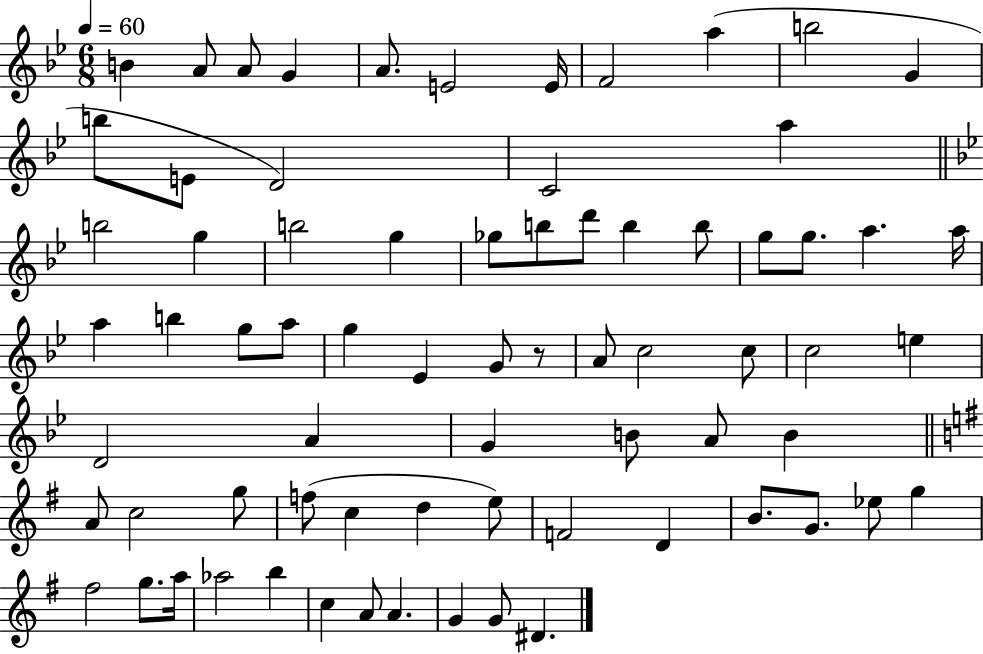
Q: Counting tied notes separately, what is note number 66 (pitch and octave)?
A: C5